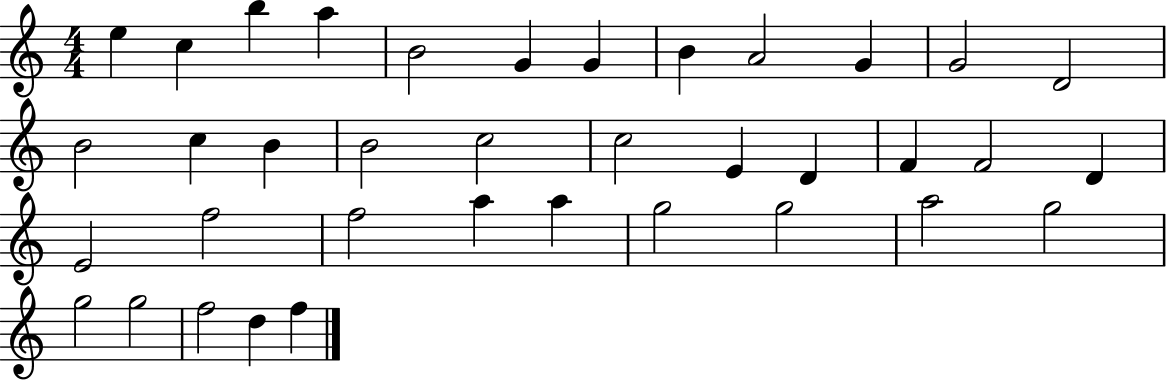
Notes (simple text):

E5/q C5/q B5/q A5/q B4/h G4/q G4/q B4/q A4/h G4/q G4/h D4/h B4/h C5/q B4/q B4/h C5/h C5/h E4/q D4/q F4/q F4/h D4/q E4/h F5/h F5/h A5/q A5/q G5/h G5/h A5/h G5/h G5/h G5/h F5/h D5/q F5/q